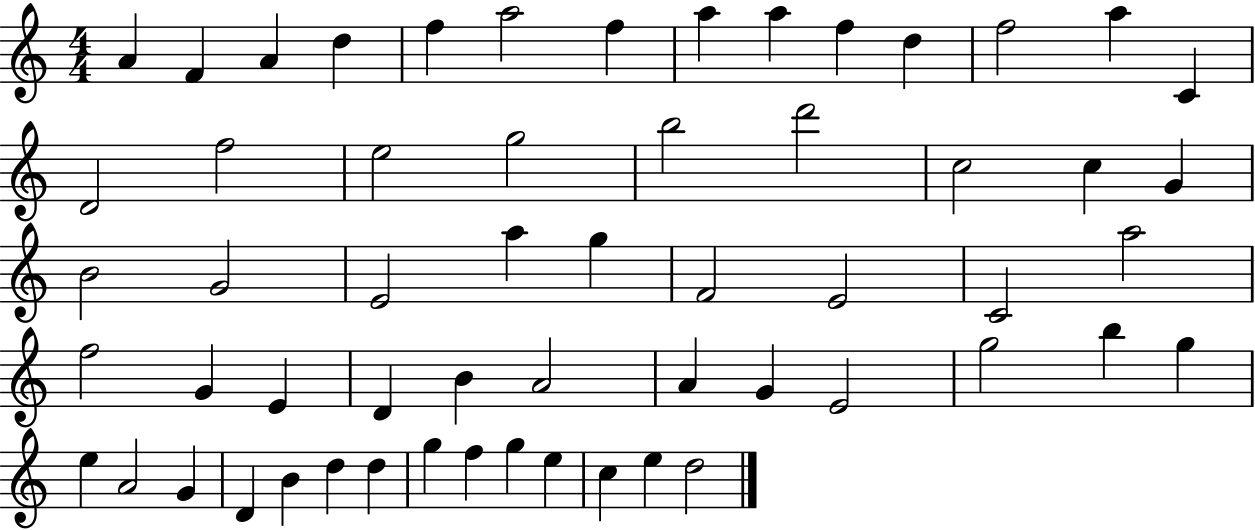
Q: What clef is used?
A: treble